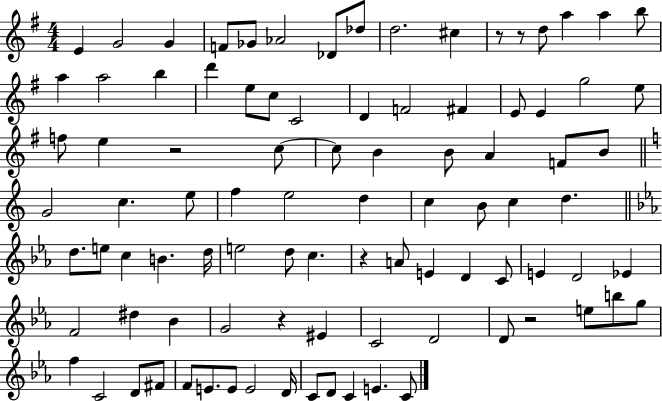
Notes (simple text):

E4/q G4/h G4/q F4/e Gb4/e Ab4/h Db4/e Db5/e D5/h. C#5/q R/e R/e D5/e A5/q A5/q B5/e A5/q A5/h B5/q D6/q E5/e C5/e C4/h D4/q F4/h F#4/q E4/e E4/q G5/h E5/e F5/e E5/q R/h C5/e C5/e B4/q B4/e A4/q F4/e B4/e G4/h C5/q. E5/e F5/q E5/h D5/q C5/q B4/e C5/q D5/q. D5/e. E5/e C5/q B4/q. D5/s E5/h D5/e C5/q. R/q A4/e E4/q D4/q C4/e E4/q D4/h Eb4/q F4/h D#5/q Bb4/q G4/h R/q E#4/q C4/h D4/h D4/e R/h E5/e B5/e G5/e F5/q C4/h D4/e F#4/e F4/e E4/e. E4/e E4/h D4/s C4/e D4/e C4/q E4/q. C4/e